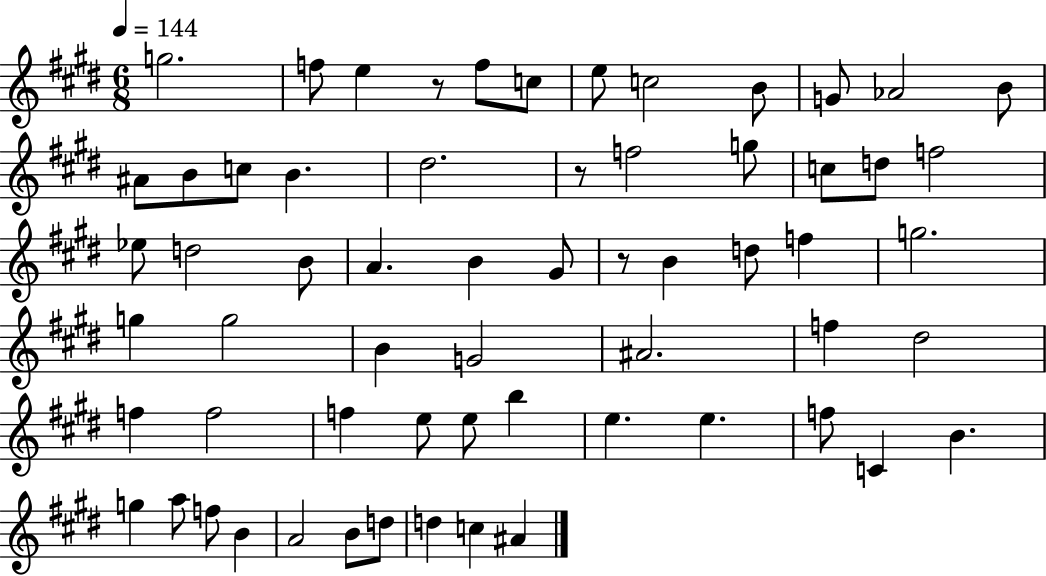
{
  \clef treble
  \numericTimeSignature
  \time 6/8
  \key e \major
  \tempo 4 = 144
  g''2. | f''8 e''4 r8 f''8 c''8 | e''8 c''2 b'8 | g'8 aes'2 b'8 | \break ais'8 b'8 c''8 b'4. | dis''2. | r8 f''2 g''8 | c''8 d''8 f''2 | \break ees''8 d''2 b'8 | a'4. b'4 gis'8 | r8 b'4 d''8 f''4 | g''2. | \break g''4 g''2 | b'4 g'2 | ais'2. | f''4 dis''2 | \break f''4 f''2 | f''4 e''8 e''8 b''4 | e''4. e''4. | f''8 c'4 b'4. | \break g''4 a''8 f''8 b'4 | a'2 b'8 d''8 | d''4 c''4 ais'4 | \bar "|."
}